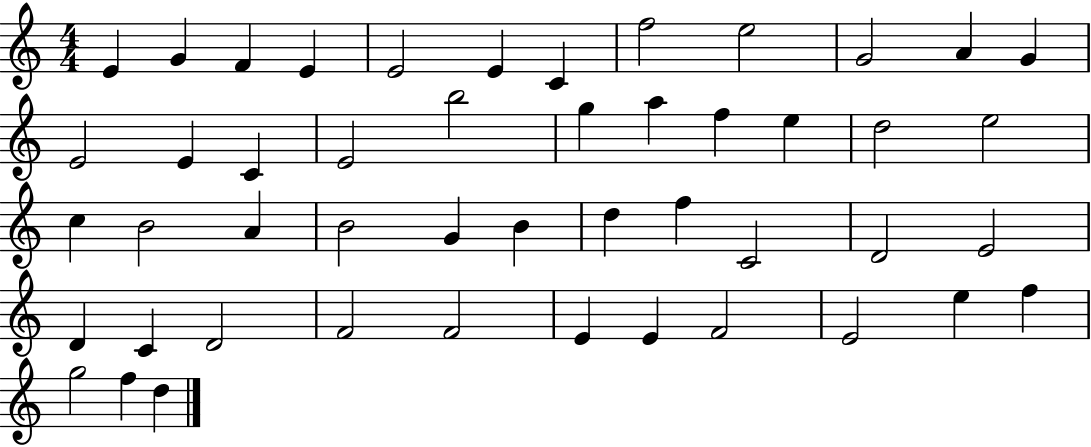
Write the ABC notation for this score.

X:1
T:
M:4/4
L:1/8
K:C
E2 G2 F2 E2 | E4 E2 C2 | f4 e4 | G4 A2 G2 |
E4 E2 C2 | E4 b4 | g2 a2 f2 e2 | d4 e4 |
c2 B4 A2 | B4 G2 B2 | d2 f2 C4 | D4 E4 |
D2 C2 D4 | F4 F4 | E2 E2 F4 | E4 e2 f2 |
g4 f2 d2 |]